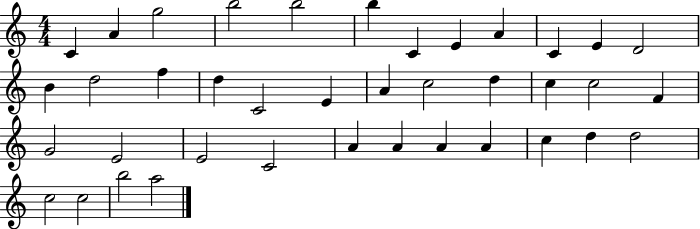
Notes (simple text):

C4/q A4/q G5/h B5/h B5/h B5/q C4/q E4/q A4/q C4/q E4/q D4/h B4/q D5/h F5/q D5/q C4/h E4/q A4/q C5/h D5/q C5/q C5/h F4/q G4/h E4/h E4/h C4/h A4/q A4/q A4/q A4/q C5/q D5/q D5/h C5/h C5/h B5/h A5/h